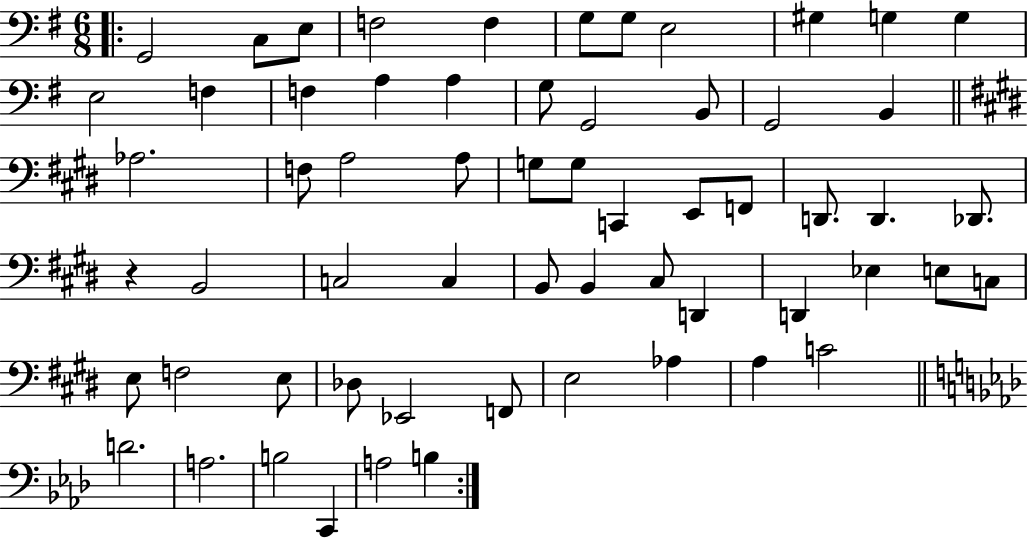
X:1
T:
M:6/8
L:1/8
K:G clef=bass
|: G,,4 C, E, | =F,4 =F,2 | G, G, E,4 | ^G,2 =G,2 =G,2 |
E,4 =F,2 | =F,2 A,2 A,2 | G, G,,4 B,, | G,,4 B,,2 ||
K:E clef=bass
_A,6 | =F, A,4 A, | =G, =G, =C,,2 E,, =F,, | =D,,3/2 =D,,3 _D,,3/2 |
z2 B,,4 | =C,4 =C,2 | B,, B,,2 C, =D,,2 | =D,,2 _E,2 =E, =C, |
E, =F,4 E, | _D, _E,,4 =F,, | E,4 _A,2 | A,2 =C4 ||
K:Fm clef=bass
=D6 | =A,6 | =B,4 C,,2 | =A,4 =B,2 :|